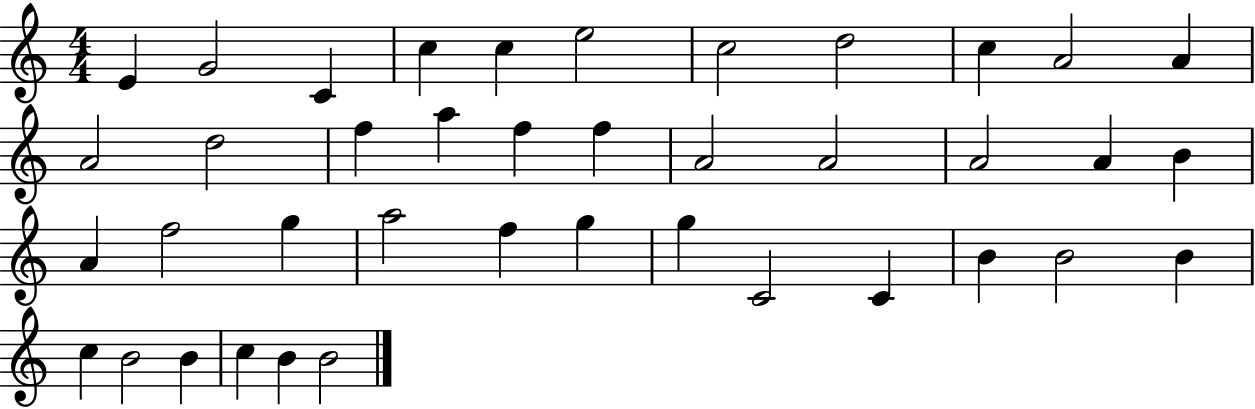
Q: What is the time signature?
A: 4/4